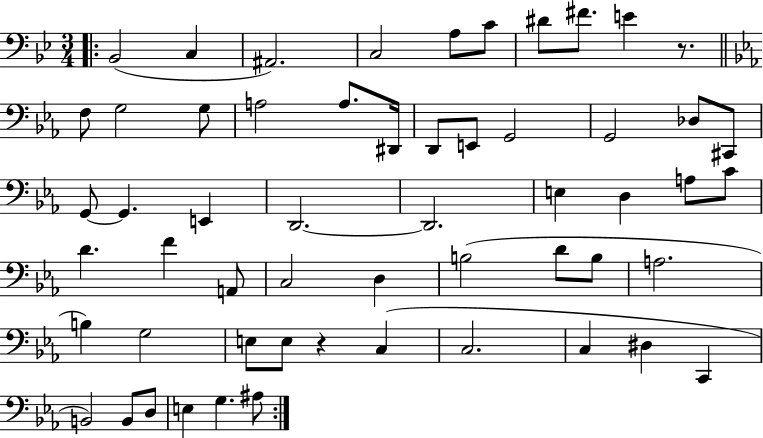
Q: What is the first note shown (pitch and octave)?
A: Bb2